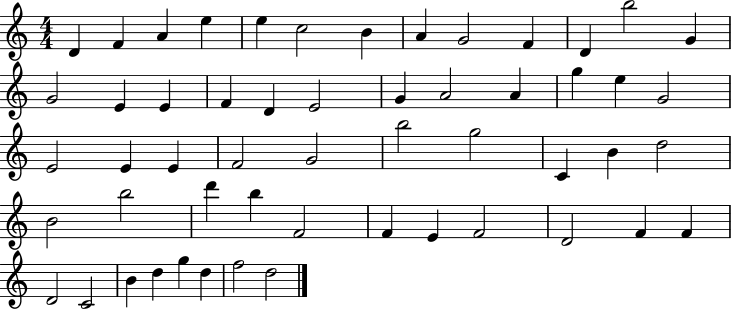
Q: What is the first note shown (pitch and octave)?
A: D4